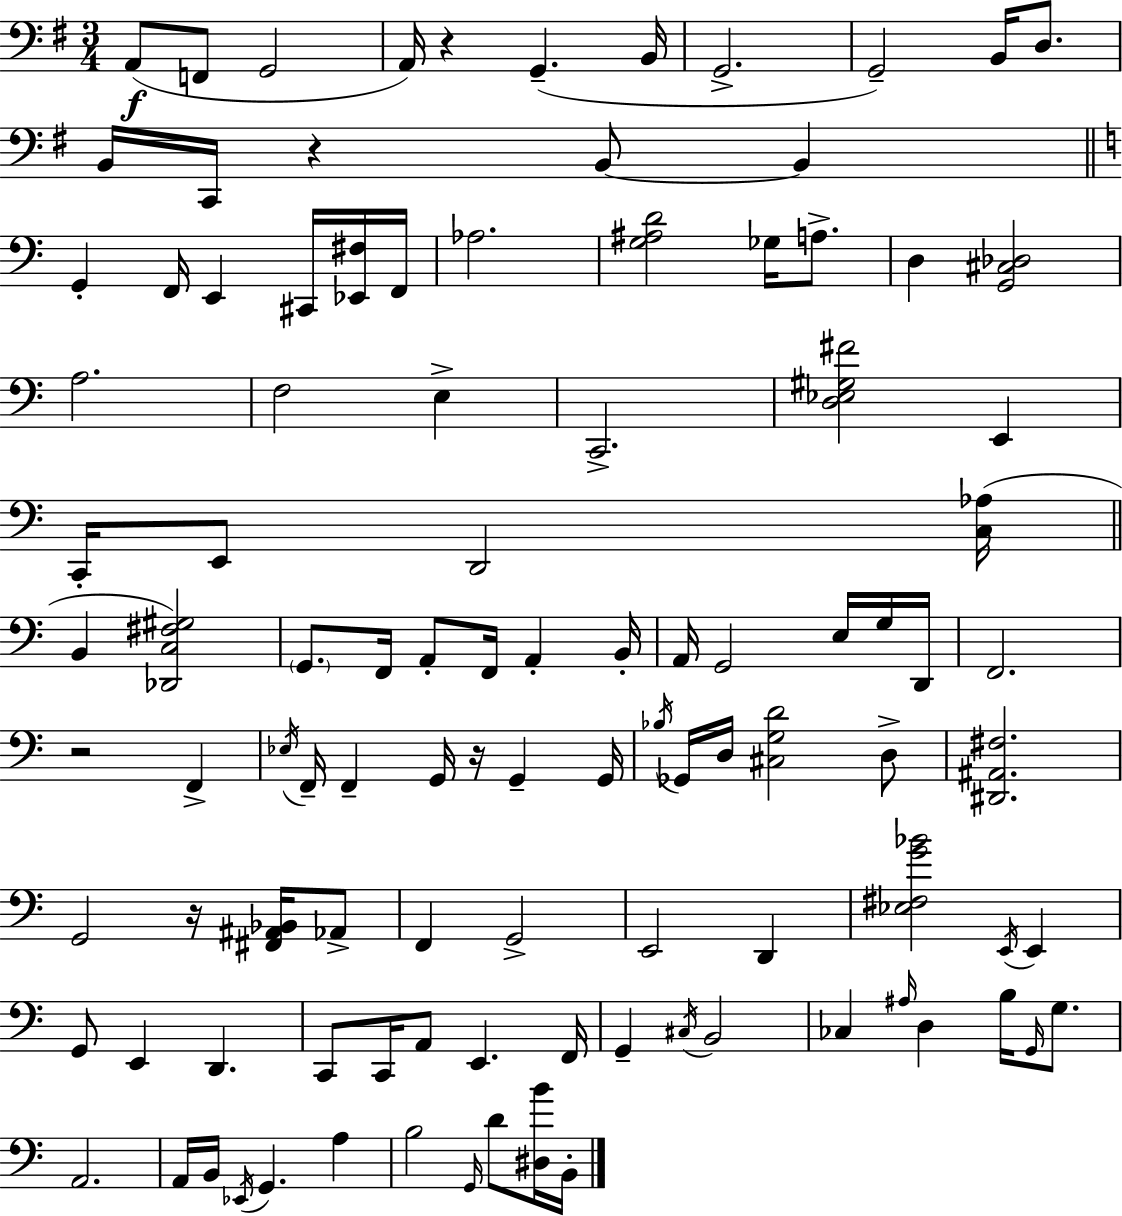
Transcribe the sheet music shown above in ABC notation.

X:1
T:
M:3/4
L:1/8
K:G clef=bass
(!f!A,, =F,, G,,4 | A,,/2) z2 (!tenuto!G,,3 B,,/2 | !accent!G,,6 | !tenuto!G,,4) B,,/2 D,3/2 |
B,,/2 C,,/2 z2 B,,- B,,2 ||
K:C clef=bass
.G,,2 F,,/2 E,,2 ^C,,/2 [_E,,^F,]/2 =F,,/2 | _A,6 | [G,^A,D]4 _G,/2 !accent!=A,3/2 | D,2 [G,,^C,_D,]4 |
A,6 | F,4 !accent!E,2 | !accent!C,,6 | [D,_E,^G,^F]4 =E,,2 |
.C,,/2 E,, D,,4 ([C,_A,]/2 ||
K:C clef=bass
B,,2 [_D,,C,^F,^G,]4) | G,,3/2 F,,/2 .A,, F,,/2 .A,,2 .B,,/2 | A,,/2 G,,4 E,/2 G,/2 D,,/2 | F,,6 |
z4 !accent!F,,2 | {/_E,/2} !tenuto!F,,/2 !tenuto!F,,2 G,,/2 z/2 !tenuto!G,,2 G,,/2 | {/_B,/2} _G,,/2 D,/2 [^C,=G,D]4 !accent!D, | [^D,,^A,,^F,]6 |
G,,4 z/2 [^F,,^A,,_B,,]/2 !accent!_A,, | F,,2 !accent!G,,4 | E,,4 D,,2 | [_E,^F,G_B]4 {/=E,,/2} =E,,2 |
G,, E,,2 D,,3 | C,, C,,/2 A,, E,,3 F,,/2 | !tenuto!G,,2 {/^C,/2} B,,4 | _C,2 {^A,/2} D,2 B,/2 {G,,/2} G,3/2 |
A,,6 | A,,/2 B,,/2 {/_E,,/2} G,,3 A,2 | B,4 {G,,/2} D [^D,B]/2 .B,,/2 |]